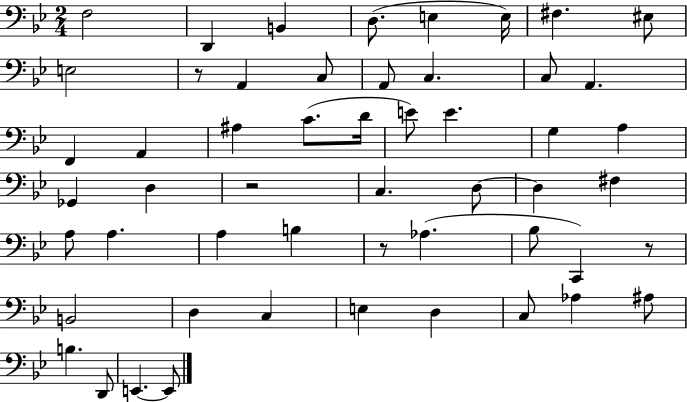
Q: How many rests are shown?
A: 4